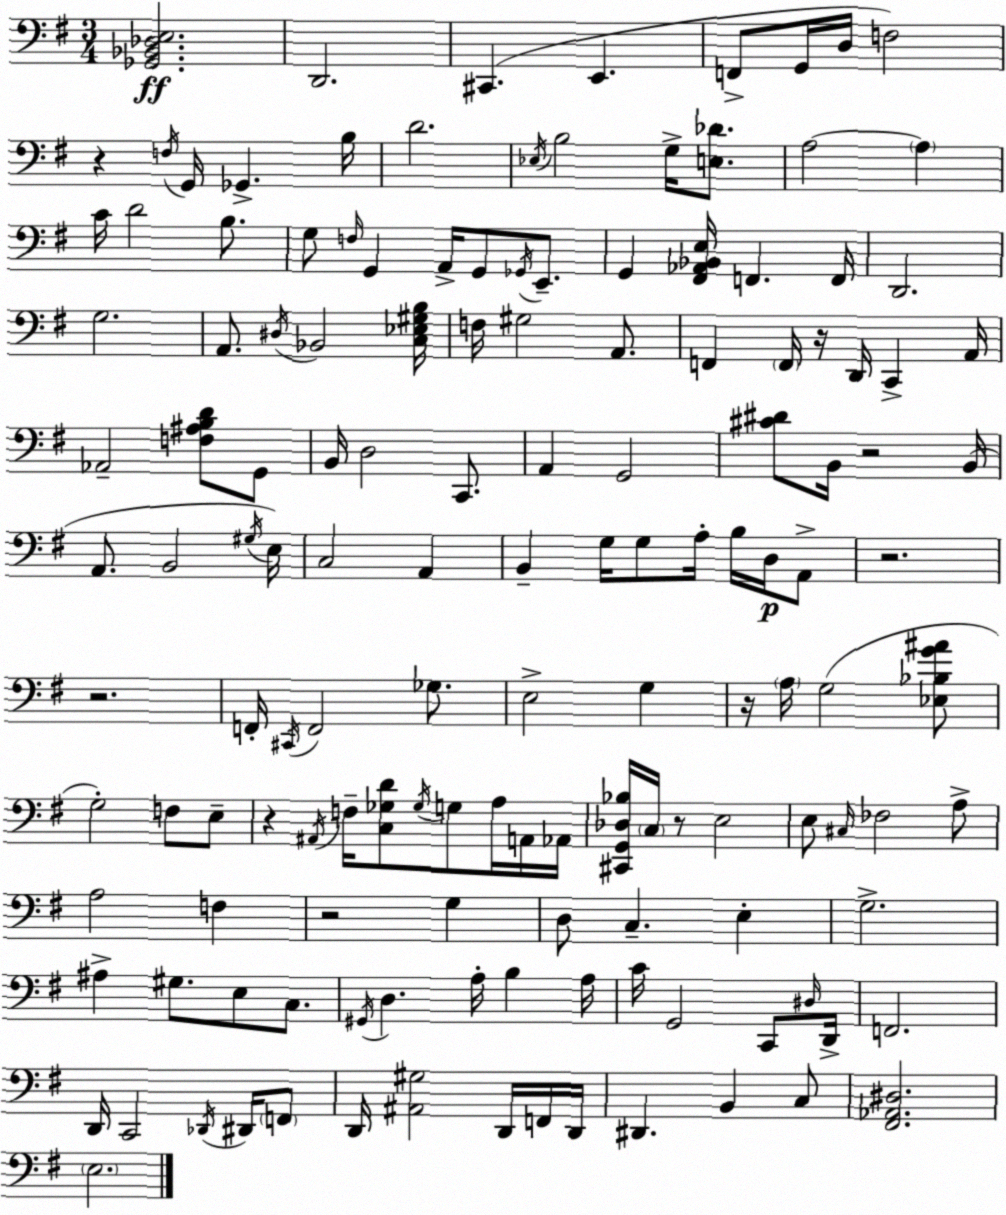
X:1
T:
M:3/4
L:1/8
K:Em clef=bass
!ff![_G,,_B,,_D,E,]6 | D,,6 | (^C,,3 E,,3 | !accent!=F,, G,,/2 D,/2 =F,4) |
z2 {/=F,/2} G,,/2 !accent!_G,,3 B,/2 | D6 | {/_E,/2} B,4 !accent!G,/2 [=E,_D]3/2 | A,4- A,2 |
C/2 D4 B,3/2 | G, {=F,/2} G,,2 !accent!A,,/2 G,, {/_G,,/2} !tenuto!E,,3/2 | G,,2 [F,,_A,,_B,,E,]/2 =F,,3 =F,,/2 | D,,6 |
G,6 | A,,3/2 {/^D,/2} _B,,4 [C,_E,^G,=B,]/2 | =F,/2 ^G,4 A,,3/2 | =F,,2 =F,,/2 z/2 D,,/2 !accent!C,,2 A,,/2 |
!tenuto!_A,,4 [=F,^A,B,D] G,, | B,,/2 D,4 C,,3/2 | A,,2 G,,4 | [^C^D] B,,/2 z4 (B,,/2 |
A,,3/2 B,,4 {/^G,/2} E,/2) | C,4 A,,2 | !tenuto!B,,2 G,/2 G, .A,/2 B,/2 !p!D,/2 !accent!A,, | z6 |
z6 | .=F,,/2 {/^C,,/2} =F,,4 _G,3/2 | !accent!E,4 G,2 | z/2 A,/2 (G,4 [_E,_B,G^A] |
.G,4) =F, !tenuto!E, | z2 {/^A,,/2} !tenuto!=F,/2 [C,_G,D] {/_G,/2} =G, =A,/2 =A,,/2 _A,,/2 | [^C,,G,,_D,_B,]/2 =C,/2 z E,4 | E, {^C,/2} _F,4 !accent!A, |
A,4 =F,2 | z4 G,2 | D, !tenuto!C,3 .E,2 | !accent!G,6 |
!accent!^A,2 ^G,3/2 E, C,3/2 | {/^G,,/2} D,3 .A,/2 B,2 A,/2 | C/2 G,,4 C,, {^D,/2} !accent!=D,,/2 | =F,,6 |
D,,/2 C,,4 {/_D,,/2} ^D,,/2 =F,, | D,,/2 [^A,,^G,]4 D,,/2 =F,,/2 D,,/2 | ^D,,3 B,,2 C, | [F,,_A,,^D,]6 |
E,6 |]